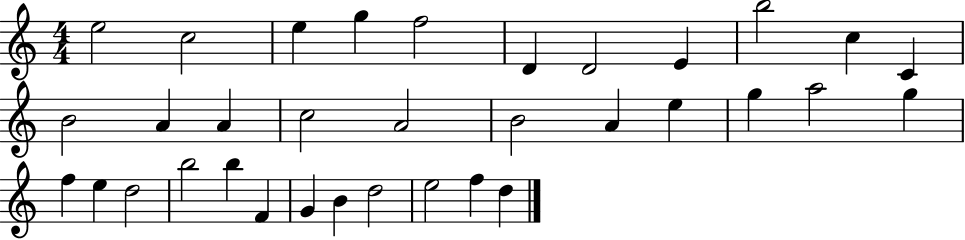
{
  \clef treble
  \numericTimeSignature
  \time 4/4
  \key c \major
  e''2 c''2 | e''4 g''4 f''2 | d'4 d'2 e'4 | b''2 c''4 c'4 | \break b'2 a'4 a'4 | c''2 a'2 | b'2 a'4 e''4 | g''4 a''2 g''4 | \break f''4 e''4 d''2 | b''2 b''4 f'4 | g'4 b'4 d''2 | e''2 f''4 d''4 | \break \bar "|."
}